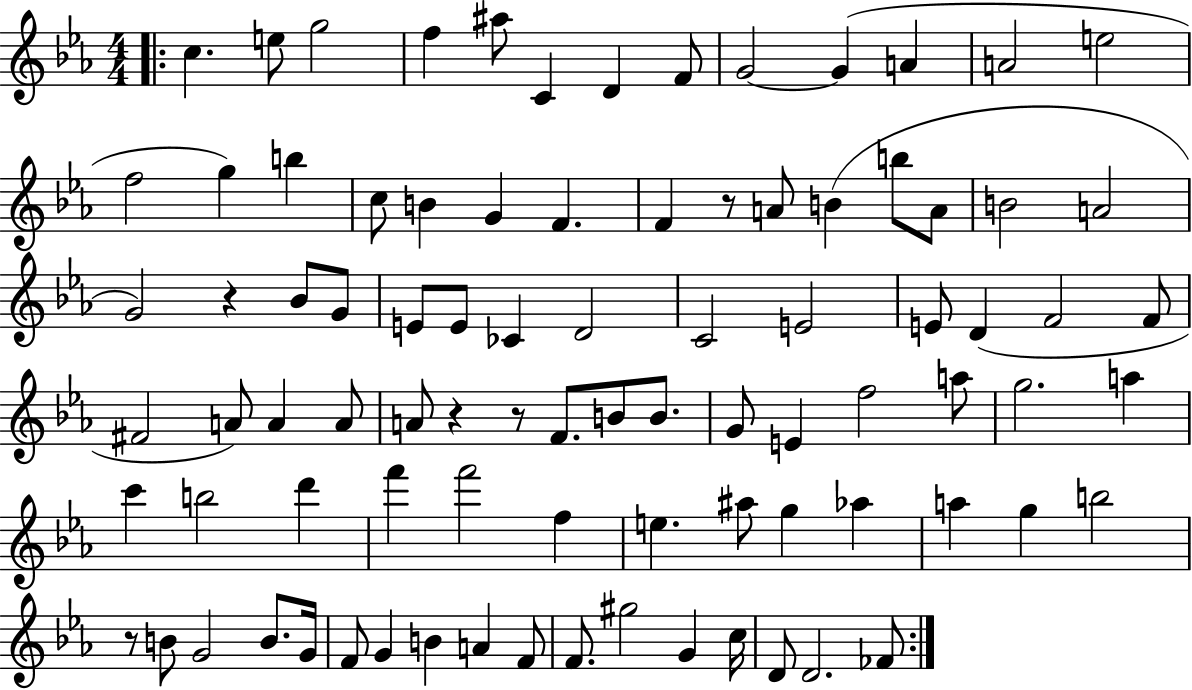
C5/q. E5/e G5/h F5/q A#5/e C4/q D4/q F4/e G4/h G4/q A4/q A4/h E5/h F5/h G5/q B5/q C5/e B4/q G4/q F4/q. F4/q R/e A4/e B4/q B5/e A4/e B4/h A4/h G4/h R/q Bb4/e G4/e E4/e E4/e Cb4/q D4/h C4/h E4/h E4/e D4/q F4/h F4/e F#4/h A4/e A4/q A4/e A4/e R/q R/e F4/e. B4/e B4/e. G4/e E4/q F5/h A5/e G5/h. A5/q C6/q B5/h D6/q F6/q F6/h F5/q E5/q. A#5/e G5/q Ab5/q A5/q G5/q B5/h R/e B4/e G4/h B4/e. G4/s F4/e G4/q B4/q A4/q F4/e F4/e. G#5/h G4/q C5/s D4/e D4/h. Fb4/e